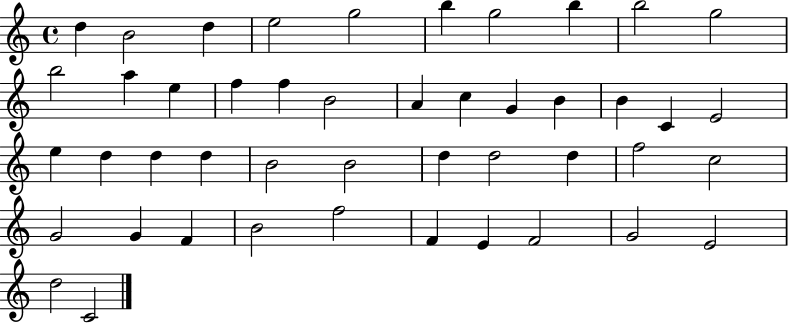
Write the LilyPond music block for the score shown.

{
  \clef treble
  \time 4/4
  \defaultTimeSignature
  \key c \major
  d''4 b'2 d''4 | e''2 g''2 | b''4 g''2 b''4 | b''2 g''2 | \break b''2 a''4 e''4 | f''4 f''4 b'2 | a'4 c''4 g'4 b'4 | b'4 c'4 e'2 | \break e''4 d''4 d''4 d''4 | b'2 b'2 | d''4 d''2 d''4 | f''2 c''2 | \break g'2 g'4 f'4 | b'2 f''2 | f'4 e'4 f'2 | g'2 e'2 | \break d''2 c'2 | \bar "|."
}